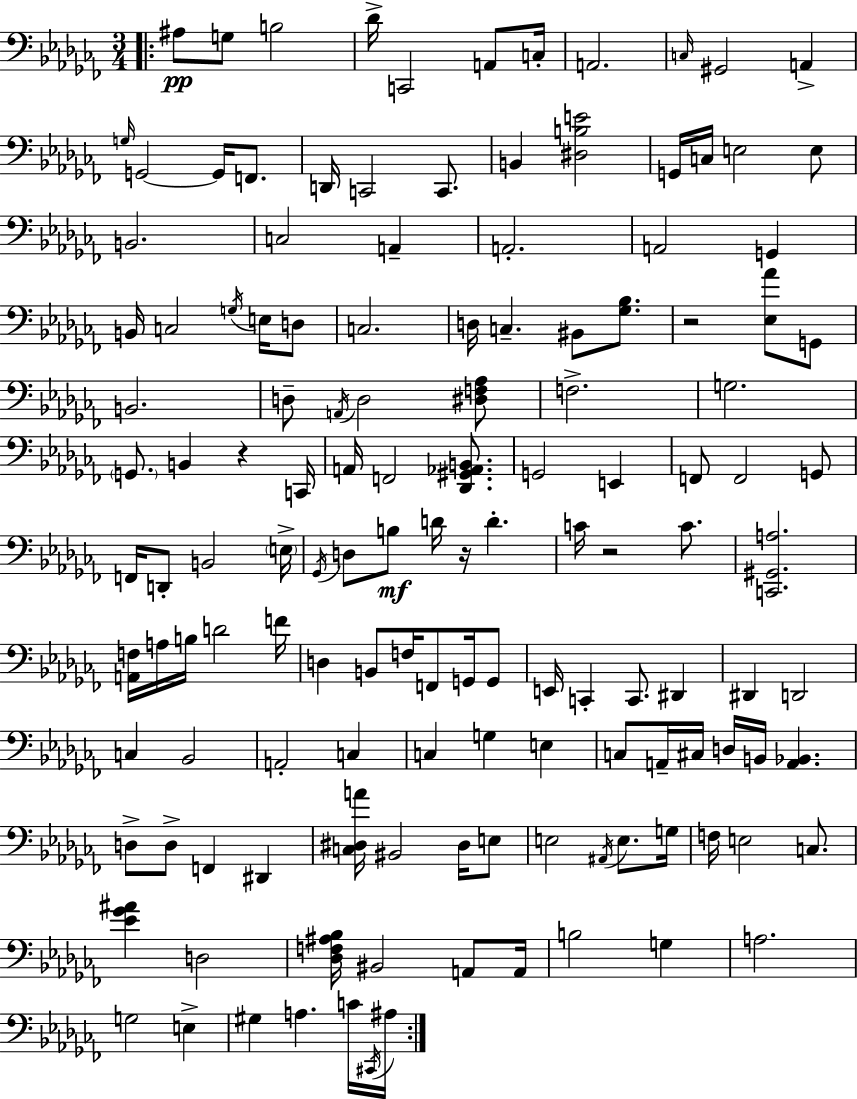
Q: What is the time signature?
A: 3/4